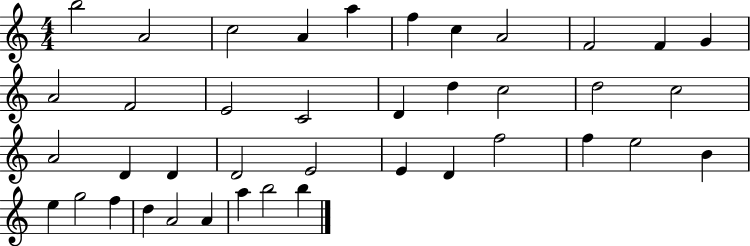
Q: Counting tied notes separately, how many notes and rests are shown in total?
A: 40